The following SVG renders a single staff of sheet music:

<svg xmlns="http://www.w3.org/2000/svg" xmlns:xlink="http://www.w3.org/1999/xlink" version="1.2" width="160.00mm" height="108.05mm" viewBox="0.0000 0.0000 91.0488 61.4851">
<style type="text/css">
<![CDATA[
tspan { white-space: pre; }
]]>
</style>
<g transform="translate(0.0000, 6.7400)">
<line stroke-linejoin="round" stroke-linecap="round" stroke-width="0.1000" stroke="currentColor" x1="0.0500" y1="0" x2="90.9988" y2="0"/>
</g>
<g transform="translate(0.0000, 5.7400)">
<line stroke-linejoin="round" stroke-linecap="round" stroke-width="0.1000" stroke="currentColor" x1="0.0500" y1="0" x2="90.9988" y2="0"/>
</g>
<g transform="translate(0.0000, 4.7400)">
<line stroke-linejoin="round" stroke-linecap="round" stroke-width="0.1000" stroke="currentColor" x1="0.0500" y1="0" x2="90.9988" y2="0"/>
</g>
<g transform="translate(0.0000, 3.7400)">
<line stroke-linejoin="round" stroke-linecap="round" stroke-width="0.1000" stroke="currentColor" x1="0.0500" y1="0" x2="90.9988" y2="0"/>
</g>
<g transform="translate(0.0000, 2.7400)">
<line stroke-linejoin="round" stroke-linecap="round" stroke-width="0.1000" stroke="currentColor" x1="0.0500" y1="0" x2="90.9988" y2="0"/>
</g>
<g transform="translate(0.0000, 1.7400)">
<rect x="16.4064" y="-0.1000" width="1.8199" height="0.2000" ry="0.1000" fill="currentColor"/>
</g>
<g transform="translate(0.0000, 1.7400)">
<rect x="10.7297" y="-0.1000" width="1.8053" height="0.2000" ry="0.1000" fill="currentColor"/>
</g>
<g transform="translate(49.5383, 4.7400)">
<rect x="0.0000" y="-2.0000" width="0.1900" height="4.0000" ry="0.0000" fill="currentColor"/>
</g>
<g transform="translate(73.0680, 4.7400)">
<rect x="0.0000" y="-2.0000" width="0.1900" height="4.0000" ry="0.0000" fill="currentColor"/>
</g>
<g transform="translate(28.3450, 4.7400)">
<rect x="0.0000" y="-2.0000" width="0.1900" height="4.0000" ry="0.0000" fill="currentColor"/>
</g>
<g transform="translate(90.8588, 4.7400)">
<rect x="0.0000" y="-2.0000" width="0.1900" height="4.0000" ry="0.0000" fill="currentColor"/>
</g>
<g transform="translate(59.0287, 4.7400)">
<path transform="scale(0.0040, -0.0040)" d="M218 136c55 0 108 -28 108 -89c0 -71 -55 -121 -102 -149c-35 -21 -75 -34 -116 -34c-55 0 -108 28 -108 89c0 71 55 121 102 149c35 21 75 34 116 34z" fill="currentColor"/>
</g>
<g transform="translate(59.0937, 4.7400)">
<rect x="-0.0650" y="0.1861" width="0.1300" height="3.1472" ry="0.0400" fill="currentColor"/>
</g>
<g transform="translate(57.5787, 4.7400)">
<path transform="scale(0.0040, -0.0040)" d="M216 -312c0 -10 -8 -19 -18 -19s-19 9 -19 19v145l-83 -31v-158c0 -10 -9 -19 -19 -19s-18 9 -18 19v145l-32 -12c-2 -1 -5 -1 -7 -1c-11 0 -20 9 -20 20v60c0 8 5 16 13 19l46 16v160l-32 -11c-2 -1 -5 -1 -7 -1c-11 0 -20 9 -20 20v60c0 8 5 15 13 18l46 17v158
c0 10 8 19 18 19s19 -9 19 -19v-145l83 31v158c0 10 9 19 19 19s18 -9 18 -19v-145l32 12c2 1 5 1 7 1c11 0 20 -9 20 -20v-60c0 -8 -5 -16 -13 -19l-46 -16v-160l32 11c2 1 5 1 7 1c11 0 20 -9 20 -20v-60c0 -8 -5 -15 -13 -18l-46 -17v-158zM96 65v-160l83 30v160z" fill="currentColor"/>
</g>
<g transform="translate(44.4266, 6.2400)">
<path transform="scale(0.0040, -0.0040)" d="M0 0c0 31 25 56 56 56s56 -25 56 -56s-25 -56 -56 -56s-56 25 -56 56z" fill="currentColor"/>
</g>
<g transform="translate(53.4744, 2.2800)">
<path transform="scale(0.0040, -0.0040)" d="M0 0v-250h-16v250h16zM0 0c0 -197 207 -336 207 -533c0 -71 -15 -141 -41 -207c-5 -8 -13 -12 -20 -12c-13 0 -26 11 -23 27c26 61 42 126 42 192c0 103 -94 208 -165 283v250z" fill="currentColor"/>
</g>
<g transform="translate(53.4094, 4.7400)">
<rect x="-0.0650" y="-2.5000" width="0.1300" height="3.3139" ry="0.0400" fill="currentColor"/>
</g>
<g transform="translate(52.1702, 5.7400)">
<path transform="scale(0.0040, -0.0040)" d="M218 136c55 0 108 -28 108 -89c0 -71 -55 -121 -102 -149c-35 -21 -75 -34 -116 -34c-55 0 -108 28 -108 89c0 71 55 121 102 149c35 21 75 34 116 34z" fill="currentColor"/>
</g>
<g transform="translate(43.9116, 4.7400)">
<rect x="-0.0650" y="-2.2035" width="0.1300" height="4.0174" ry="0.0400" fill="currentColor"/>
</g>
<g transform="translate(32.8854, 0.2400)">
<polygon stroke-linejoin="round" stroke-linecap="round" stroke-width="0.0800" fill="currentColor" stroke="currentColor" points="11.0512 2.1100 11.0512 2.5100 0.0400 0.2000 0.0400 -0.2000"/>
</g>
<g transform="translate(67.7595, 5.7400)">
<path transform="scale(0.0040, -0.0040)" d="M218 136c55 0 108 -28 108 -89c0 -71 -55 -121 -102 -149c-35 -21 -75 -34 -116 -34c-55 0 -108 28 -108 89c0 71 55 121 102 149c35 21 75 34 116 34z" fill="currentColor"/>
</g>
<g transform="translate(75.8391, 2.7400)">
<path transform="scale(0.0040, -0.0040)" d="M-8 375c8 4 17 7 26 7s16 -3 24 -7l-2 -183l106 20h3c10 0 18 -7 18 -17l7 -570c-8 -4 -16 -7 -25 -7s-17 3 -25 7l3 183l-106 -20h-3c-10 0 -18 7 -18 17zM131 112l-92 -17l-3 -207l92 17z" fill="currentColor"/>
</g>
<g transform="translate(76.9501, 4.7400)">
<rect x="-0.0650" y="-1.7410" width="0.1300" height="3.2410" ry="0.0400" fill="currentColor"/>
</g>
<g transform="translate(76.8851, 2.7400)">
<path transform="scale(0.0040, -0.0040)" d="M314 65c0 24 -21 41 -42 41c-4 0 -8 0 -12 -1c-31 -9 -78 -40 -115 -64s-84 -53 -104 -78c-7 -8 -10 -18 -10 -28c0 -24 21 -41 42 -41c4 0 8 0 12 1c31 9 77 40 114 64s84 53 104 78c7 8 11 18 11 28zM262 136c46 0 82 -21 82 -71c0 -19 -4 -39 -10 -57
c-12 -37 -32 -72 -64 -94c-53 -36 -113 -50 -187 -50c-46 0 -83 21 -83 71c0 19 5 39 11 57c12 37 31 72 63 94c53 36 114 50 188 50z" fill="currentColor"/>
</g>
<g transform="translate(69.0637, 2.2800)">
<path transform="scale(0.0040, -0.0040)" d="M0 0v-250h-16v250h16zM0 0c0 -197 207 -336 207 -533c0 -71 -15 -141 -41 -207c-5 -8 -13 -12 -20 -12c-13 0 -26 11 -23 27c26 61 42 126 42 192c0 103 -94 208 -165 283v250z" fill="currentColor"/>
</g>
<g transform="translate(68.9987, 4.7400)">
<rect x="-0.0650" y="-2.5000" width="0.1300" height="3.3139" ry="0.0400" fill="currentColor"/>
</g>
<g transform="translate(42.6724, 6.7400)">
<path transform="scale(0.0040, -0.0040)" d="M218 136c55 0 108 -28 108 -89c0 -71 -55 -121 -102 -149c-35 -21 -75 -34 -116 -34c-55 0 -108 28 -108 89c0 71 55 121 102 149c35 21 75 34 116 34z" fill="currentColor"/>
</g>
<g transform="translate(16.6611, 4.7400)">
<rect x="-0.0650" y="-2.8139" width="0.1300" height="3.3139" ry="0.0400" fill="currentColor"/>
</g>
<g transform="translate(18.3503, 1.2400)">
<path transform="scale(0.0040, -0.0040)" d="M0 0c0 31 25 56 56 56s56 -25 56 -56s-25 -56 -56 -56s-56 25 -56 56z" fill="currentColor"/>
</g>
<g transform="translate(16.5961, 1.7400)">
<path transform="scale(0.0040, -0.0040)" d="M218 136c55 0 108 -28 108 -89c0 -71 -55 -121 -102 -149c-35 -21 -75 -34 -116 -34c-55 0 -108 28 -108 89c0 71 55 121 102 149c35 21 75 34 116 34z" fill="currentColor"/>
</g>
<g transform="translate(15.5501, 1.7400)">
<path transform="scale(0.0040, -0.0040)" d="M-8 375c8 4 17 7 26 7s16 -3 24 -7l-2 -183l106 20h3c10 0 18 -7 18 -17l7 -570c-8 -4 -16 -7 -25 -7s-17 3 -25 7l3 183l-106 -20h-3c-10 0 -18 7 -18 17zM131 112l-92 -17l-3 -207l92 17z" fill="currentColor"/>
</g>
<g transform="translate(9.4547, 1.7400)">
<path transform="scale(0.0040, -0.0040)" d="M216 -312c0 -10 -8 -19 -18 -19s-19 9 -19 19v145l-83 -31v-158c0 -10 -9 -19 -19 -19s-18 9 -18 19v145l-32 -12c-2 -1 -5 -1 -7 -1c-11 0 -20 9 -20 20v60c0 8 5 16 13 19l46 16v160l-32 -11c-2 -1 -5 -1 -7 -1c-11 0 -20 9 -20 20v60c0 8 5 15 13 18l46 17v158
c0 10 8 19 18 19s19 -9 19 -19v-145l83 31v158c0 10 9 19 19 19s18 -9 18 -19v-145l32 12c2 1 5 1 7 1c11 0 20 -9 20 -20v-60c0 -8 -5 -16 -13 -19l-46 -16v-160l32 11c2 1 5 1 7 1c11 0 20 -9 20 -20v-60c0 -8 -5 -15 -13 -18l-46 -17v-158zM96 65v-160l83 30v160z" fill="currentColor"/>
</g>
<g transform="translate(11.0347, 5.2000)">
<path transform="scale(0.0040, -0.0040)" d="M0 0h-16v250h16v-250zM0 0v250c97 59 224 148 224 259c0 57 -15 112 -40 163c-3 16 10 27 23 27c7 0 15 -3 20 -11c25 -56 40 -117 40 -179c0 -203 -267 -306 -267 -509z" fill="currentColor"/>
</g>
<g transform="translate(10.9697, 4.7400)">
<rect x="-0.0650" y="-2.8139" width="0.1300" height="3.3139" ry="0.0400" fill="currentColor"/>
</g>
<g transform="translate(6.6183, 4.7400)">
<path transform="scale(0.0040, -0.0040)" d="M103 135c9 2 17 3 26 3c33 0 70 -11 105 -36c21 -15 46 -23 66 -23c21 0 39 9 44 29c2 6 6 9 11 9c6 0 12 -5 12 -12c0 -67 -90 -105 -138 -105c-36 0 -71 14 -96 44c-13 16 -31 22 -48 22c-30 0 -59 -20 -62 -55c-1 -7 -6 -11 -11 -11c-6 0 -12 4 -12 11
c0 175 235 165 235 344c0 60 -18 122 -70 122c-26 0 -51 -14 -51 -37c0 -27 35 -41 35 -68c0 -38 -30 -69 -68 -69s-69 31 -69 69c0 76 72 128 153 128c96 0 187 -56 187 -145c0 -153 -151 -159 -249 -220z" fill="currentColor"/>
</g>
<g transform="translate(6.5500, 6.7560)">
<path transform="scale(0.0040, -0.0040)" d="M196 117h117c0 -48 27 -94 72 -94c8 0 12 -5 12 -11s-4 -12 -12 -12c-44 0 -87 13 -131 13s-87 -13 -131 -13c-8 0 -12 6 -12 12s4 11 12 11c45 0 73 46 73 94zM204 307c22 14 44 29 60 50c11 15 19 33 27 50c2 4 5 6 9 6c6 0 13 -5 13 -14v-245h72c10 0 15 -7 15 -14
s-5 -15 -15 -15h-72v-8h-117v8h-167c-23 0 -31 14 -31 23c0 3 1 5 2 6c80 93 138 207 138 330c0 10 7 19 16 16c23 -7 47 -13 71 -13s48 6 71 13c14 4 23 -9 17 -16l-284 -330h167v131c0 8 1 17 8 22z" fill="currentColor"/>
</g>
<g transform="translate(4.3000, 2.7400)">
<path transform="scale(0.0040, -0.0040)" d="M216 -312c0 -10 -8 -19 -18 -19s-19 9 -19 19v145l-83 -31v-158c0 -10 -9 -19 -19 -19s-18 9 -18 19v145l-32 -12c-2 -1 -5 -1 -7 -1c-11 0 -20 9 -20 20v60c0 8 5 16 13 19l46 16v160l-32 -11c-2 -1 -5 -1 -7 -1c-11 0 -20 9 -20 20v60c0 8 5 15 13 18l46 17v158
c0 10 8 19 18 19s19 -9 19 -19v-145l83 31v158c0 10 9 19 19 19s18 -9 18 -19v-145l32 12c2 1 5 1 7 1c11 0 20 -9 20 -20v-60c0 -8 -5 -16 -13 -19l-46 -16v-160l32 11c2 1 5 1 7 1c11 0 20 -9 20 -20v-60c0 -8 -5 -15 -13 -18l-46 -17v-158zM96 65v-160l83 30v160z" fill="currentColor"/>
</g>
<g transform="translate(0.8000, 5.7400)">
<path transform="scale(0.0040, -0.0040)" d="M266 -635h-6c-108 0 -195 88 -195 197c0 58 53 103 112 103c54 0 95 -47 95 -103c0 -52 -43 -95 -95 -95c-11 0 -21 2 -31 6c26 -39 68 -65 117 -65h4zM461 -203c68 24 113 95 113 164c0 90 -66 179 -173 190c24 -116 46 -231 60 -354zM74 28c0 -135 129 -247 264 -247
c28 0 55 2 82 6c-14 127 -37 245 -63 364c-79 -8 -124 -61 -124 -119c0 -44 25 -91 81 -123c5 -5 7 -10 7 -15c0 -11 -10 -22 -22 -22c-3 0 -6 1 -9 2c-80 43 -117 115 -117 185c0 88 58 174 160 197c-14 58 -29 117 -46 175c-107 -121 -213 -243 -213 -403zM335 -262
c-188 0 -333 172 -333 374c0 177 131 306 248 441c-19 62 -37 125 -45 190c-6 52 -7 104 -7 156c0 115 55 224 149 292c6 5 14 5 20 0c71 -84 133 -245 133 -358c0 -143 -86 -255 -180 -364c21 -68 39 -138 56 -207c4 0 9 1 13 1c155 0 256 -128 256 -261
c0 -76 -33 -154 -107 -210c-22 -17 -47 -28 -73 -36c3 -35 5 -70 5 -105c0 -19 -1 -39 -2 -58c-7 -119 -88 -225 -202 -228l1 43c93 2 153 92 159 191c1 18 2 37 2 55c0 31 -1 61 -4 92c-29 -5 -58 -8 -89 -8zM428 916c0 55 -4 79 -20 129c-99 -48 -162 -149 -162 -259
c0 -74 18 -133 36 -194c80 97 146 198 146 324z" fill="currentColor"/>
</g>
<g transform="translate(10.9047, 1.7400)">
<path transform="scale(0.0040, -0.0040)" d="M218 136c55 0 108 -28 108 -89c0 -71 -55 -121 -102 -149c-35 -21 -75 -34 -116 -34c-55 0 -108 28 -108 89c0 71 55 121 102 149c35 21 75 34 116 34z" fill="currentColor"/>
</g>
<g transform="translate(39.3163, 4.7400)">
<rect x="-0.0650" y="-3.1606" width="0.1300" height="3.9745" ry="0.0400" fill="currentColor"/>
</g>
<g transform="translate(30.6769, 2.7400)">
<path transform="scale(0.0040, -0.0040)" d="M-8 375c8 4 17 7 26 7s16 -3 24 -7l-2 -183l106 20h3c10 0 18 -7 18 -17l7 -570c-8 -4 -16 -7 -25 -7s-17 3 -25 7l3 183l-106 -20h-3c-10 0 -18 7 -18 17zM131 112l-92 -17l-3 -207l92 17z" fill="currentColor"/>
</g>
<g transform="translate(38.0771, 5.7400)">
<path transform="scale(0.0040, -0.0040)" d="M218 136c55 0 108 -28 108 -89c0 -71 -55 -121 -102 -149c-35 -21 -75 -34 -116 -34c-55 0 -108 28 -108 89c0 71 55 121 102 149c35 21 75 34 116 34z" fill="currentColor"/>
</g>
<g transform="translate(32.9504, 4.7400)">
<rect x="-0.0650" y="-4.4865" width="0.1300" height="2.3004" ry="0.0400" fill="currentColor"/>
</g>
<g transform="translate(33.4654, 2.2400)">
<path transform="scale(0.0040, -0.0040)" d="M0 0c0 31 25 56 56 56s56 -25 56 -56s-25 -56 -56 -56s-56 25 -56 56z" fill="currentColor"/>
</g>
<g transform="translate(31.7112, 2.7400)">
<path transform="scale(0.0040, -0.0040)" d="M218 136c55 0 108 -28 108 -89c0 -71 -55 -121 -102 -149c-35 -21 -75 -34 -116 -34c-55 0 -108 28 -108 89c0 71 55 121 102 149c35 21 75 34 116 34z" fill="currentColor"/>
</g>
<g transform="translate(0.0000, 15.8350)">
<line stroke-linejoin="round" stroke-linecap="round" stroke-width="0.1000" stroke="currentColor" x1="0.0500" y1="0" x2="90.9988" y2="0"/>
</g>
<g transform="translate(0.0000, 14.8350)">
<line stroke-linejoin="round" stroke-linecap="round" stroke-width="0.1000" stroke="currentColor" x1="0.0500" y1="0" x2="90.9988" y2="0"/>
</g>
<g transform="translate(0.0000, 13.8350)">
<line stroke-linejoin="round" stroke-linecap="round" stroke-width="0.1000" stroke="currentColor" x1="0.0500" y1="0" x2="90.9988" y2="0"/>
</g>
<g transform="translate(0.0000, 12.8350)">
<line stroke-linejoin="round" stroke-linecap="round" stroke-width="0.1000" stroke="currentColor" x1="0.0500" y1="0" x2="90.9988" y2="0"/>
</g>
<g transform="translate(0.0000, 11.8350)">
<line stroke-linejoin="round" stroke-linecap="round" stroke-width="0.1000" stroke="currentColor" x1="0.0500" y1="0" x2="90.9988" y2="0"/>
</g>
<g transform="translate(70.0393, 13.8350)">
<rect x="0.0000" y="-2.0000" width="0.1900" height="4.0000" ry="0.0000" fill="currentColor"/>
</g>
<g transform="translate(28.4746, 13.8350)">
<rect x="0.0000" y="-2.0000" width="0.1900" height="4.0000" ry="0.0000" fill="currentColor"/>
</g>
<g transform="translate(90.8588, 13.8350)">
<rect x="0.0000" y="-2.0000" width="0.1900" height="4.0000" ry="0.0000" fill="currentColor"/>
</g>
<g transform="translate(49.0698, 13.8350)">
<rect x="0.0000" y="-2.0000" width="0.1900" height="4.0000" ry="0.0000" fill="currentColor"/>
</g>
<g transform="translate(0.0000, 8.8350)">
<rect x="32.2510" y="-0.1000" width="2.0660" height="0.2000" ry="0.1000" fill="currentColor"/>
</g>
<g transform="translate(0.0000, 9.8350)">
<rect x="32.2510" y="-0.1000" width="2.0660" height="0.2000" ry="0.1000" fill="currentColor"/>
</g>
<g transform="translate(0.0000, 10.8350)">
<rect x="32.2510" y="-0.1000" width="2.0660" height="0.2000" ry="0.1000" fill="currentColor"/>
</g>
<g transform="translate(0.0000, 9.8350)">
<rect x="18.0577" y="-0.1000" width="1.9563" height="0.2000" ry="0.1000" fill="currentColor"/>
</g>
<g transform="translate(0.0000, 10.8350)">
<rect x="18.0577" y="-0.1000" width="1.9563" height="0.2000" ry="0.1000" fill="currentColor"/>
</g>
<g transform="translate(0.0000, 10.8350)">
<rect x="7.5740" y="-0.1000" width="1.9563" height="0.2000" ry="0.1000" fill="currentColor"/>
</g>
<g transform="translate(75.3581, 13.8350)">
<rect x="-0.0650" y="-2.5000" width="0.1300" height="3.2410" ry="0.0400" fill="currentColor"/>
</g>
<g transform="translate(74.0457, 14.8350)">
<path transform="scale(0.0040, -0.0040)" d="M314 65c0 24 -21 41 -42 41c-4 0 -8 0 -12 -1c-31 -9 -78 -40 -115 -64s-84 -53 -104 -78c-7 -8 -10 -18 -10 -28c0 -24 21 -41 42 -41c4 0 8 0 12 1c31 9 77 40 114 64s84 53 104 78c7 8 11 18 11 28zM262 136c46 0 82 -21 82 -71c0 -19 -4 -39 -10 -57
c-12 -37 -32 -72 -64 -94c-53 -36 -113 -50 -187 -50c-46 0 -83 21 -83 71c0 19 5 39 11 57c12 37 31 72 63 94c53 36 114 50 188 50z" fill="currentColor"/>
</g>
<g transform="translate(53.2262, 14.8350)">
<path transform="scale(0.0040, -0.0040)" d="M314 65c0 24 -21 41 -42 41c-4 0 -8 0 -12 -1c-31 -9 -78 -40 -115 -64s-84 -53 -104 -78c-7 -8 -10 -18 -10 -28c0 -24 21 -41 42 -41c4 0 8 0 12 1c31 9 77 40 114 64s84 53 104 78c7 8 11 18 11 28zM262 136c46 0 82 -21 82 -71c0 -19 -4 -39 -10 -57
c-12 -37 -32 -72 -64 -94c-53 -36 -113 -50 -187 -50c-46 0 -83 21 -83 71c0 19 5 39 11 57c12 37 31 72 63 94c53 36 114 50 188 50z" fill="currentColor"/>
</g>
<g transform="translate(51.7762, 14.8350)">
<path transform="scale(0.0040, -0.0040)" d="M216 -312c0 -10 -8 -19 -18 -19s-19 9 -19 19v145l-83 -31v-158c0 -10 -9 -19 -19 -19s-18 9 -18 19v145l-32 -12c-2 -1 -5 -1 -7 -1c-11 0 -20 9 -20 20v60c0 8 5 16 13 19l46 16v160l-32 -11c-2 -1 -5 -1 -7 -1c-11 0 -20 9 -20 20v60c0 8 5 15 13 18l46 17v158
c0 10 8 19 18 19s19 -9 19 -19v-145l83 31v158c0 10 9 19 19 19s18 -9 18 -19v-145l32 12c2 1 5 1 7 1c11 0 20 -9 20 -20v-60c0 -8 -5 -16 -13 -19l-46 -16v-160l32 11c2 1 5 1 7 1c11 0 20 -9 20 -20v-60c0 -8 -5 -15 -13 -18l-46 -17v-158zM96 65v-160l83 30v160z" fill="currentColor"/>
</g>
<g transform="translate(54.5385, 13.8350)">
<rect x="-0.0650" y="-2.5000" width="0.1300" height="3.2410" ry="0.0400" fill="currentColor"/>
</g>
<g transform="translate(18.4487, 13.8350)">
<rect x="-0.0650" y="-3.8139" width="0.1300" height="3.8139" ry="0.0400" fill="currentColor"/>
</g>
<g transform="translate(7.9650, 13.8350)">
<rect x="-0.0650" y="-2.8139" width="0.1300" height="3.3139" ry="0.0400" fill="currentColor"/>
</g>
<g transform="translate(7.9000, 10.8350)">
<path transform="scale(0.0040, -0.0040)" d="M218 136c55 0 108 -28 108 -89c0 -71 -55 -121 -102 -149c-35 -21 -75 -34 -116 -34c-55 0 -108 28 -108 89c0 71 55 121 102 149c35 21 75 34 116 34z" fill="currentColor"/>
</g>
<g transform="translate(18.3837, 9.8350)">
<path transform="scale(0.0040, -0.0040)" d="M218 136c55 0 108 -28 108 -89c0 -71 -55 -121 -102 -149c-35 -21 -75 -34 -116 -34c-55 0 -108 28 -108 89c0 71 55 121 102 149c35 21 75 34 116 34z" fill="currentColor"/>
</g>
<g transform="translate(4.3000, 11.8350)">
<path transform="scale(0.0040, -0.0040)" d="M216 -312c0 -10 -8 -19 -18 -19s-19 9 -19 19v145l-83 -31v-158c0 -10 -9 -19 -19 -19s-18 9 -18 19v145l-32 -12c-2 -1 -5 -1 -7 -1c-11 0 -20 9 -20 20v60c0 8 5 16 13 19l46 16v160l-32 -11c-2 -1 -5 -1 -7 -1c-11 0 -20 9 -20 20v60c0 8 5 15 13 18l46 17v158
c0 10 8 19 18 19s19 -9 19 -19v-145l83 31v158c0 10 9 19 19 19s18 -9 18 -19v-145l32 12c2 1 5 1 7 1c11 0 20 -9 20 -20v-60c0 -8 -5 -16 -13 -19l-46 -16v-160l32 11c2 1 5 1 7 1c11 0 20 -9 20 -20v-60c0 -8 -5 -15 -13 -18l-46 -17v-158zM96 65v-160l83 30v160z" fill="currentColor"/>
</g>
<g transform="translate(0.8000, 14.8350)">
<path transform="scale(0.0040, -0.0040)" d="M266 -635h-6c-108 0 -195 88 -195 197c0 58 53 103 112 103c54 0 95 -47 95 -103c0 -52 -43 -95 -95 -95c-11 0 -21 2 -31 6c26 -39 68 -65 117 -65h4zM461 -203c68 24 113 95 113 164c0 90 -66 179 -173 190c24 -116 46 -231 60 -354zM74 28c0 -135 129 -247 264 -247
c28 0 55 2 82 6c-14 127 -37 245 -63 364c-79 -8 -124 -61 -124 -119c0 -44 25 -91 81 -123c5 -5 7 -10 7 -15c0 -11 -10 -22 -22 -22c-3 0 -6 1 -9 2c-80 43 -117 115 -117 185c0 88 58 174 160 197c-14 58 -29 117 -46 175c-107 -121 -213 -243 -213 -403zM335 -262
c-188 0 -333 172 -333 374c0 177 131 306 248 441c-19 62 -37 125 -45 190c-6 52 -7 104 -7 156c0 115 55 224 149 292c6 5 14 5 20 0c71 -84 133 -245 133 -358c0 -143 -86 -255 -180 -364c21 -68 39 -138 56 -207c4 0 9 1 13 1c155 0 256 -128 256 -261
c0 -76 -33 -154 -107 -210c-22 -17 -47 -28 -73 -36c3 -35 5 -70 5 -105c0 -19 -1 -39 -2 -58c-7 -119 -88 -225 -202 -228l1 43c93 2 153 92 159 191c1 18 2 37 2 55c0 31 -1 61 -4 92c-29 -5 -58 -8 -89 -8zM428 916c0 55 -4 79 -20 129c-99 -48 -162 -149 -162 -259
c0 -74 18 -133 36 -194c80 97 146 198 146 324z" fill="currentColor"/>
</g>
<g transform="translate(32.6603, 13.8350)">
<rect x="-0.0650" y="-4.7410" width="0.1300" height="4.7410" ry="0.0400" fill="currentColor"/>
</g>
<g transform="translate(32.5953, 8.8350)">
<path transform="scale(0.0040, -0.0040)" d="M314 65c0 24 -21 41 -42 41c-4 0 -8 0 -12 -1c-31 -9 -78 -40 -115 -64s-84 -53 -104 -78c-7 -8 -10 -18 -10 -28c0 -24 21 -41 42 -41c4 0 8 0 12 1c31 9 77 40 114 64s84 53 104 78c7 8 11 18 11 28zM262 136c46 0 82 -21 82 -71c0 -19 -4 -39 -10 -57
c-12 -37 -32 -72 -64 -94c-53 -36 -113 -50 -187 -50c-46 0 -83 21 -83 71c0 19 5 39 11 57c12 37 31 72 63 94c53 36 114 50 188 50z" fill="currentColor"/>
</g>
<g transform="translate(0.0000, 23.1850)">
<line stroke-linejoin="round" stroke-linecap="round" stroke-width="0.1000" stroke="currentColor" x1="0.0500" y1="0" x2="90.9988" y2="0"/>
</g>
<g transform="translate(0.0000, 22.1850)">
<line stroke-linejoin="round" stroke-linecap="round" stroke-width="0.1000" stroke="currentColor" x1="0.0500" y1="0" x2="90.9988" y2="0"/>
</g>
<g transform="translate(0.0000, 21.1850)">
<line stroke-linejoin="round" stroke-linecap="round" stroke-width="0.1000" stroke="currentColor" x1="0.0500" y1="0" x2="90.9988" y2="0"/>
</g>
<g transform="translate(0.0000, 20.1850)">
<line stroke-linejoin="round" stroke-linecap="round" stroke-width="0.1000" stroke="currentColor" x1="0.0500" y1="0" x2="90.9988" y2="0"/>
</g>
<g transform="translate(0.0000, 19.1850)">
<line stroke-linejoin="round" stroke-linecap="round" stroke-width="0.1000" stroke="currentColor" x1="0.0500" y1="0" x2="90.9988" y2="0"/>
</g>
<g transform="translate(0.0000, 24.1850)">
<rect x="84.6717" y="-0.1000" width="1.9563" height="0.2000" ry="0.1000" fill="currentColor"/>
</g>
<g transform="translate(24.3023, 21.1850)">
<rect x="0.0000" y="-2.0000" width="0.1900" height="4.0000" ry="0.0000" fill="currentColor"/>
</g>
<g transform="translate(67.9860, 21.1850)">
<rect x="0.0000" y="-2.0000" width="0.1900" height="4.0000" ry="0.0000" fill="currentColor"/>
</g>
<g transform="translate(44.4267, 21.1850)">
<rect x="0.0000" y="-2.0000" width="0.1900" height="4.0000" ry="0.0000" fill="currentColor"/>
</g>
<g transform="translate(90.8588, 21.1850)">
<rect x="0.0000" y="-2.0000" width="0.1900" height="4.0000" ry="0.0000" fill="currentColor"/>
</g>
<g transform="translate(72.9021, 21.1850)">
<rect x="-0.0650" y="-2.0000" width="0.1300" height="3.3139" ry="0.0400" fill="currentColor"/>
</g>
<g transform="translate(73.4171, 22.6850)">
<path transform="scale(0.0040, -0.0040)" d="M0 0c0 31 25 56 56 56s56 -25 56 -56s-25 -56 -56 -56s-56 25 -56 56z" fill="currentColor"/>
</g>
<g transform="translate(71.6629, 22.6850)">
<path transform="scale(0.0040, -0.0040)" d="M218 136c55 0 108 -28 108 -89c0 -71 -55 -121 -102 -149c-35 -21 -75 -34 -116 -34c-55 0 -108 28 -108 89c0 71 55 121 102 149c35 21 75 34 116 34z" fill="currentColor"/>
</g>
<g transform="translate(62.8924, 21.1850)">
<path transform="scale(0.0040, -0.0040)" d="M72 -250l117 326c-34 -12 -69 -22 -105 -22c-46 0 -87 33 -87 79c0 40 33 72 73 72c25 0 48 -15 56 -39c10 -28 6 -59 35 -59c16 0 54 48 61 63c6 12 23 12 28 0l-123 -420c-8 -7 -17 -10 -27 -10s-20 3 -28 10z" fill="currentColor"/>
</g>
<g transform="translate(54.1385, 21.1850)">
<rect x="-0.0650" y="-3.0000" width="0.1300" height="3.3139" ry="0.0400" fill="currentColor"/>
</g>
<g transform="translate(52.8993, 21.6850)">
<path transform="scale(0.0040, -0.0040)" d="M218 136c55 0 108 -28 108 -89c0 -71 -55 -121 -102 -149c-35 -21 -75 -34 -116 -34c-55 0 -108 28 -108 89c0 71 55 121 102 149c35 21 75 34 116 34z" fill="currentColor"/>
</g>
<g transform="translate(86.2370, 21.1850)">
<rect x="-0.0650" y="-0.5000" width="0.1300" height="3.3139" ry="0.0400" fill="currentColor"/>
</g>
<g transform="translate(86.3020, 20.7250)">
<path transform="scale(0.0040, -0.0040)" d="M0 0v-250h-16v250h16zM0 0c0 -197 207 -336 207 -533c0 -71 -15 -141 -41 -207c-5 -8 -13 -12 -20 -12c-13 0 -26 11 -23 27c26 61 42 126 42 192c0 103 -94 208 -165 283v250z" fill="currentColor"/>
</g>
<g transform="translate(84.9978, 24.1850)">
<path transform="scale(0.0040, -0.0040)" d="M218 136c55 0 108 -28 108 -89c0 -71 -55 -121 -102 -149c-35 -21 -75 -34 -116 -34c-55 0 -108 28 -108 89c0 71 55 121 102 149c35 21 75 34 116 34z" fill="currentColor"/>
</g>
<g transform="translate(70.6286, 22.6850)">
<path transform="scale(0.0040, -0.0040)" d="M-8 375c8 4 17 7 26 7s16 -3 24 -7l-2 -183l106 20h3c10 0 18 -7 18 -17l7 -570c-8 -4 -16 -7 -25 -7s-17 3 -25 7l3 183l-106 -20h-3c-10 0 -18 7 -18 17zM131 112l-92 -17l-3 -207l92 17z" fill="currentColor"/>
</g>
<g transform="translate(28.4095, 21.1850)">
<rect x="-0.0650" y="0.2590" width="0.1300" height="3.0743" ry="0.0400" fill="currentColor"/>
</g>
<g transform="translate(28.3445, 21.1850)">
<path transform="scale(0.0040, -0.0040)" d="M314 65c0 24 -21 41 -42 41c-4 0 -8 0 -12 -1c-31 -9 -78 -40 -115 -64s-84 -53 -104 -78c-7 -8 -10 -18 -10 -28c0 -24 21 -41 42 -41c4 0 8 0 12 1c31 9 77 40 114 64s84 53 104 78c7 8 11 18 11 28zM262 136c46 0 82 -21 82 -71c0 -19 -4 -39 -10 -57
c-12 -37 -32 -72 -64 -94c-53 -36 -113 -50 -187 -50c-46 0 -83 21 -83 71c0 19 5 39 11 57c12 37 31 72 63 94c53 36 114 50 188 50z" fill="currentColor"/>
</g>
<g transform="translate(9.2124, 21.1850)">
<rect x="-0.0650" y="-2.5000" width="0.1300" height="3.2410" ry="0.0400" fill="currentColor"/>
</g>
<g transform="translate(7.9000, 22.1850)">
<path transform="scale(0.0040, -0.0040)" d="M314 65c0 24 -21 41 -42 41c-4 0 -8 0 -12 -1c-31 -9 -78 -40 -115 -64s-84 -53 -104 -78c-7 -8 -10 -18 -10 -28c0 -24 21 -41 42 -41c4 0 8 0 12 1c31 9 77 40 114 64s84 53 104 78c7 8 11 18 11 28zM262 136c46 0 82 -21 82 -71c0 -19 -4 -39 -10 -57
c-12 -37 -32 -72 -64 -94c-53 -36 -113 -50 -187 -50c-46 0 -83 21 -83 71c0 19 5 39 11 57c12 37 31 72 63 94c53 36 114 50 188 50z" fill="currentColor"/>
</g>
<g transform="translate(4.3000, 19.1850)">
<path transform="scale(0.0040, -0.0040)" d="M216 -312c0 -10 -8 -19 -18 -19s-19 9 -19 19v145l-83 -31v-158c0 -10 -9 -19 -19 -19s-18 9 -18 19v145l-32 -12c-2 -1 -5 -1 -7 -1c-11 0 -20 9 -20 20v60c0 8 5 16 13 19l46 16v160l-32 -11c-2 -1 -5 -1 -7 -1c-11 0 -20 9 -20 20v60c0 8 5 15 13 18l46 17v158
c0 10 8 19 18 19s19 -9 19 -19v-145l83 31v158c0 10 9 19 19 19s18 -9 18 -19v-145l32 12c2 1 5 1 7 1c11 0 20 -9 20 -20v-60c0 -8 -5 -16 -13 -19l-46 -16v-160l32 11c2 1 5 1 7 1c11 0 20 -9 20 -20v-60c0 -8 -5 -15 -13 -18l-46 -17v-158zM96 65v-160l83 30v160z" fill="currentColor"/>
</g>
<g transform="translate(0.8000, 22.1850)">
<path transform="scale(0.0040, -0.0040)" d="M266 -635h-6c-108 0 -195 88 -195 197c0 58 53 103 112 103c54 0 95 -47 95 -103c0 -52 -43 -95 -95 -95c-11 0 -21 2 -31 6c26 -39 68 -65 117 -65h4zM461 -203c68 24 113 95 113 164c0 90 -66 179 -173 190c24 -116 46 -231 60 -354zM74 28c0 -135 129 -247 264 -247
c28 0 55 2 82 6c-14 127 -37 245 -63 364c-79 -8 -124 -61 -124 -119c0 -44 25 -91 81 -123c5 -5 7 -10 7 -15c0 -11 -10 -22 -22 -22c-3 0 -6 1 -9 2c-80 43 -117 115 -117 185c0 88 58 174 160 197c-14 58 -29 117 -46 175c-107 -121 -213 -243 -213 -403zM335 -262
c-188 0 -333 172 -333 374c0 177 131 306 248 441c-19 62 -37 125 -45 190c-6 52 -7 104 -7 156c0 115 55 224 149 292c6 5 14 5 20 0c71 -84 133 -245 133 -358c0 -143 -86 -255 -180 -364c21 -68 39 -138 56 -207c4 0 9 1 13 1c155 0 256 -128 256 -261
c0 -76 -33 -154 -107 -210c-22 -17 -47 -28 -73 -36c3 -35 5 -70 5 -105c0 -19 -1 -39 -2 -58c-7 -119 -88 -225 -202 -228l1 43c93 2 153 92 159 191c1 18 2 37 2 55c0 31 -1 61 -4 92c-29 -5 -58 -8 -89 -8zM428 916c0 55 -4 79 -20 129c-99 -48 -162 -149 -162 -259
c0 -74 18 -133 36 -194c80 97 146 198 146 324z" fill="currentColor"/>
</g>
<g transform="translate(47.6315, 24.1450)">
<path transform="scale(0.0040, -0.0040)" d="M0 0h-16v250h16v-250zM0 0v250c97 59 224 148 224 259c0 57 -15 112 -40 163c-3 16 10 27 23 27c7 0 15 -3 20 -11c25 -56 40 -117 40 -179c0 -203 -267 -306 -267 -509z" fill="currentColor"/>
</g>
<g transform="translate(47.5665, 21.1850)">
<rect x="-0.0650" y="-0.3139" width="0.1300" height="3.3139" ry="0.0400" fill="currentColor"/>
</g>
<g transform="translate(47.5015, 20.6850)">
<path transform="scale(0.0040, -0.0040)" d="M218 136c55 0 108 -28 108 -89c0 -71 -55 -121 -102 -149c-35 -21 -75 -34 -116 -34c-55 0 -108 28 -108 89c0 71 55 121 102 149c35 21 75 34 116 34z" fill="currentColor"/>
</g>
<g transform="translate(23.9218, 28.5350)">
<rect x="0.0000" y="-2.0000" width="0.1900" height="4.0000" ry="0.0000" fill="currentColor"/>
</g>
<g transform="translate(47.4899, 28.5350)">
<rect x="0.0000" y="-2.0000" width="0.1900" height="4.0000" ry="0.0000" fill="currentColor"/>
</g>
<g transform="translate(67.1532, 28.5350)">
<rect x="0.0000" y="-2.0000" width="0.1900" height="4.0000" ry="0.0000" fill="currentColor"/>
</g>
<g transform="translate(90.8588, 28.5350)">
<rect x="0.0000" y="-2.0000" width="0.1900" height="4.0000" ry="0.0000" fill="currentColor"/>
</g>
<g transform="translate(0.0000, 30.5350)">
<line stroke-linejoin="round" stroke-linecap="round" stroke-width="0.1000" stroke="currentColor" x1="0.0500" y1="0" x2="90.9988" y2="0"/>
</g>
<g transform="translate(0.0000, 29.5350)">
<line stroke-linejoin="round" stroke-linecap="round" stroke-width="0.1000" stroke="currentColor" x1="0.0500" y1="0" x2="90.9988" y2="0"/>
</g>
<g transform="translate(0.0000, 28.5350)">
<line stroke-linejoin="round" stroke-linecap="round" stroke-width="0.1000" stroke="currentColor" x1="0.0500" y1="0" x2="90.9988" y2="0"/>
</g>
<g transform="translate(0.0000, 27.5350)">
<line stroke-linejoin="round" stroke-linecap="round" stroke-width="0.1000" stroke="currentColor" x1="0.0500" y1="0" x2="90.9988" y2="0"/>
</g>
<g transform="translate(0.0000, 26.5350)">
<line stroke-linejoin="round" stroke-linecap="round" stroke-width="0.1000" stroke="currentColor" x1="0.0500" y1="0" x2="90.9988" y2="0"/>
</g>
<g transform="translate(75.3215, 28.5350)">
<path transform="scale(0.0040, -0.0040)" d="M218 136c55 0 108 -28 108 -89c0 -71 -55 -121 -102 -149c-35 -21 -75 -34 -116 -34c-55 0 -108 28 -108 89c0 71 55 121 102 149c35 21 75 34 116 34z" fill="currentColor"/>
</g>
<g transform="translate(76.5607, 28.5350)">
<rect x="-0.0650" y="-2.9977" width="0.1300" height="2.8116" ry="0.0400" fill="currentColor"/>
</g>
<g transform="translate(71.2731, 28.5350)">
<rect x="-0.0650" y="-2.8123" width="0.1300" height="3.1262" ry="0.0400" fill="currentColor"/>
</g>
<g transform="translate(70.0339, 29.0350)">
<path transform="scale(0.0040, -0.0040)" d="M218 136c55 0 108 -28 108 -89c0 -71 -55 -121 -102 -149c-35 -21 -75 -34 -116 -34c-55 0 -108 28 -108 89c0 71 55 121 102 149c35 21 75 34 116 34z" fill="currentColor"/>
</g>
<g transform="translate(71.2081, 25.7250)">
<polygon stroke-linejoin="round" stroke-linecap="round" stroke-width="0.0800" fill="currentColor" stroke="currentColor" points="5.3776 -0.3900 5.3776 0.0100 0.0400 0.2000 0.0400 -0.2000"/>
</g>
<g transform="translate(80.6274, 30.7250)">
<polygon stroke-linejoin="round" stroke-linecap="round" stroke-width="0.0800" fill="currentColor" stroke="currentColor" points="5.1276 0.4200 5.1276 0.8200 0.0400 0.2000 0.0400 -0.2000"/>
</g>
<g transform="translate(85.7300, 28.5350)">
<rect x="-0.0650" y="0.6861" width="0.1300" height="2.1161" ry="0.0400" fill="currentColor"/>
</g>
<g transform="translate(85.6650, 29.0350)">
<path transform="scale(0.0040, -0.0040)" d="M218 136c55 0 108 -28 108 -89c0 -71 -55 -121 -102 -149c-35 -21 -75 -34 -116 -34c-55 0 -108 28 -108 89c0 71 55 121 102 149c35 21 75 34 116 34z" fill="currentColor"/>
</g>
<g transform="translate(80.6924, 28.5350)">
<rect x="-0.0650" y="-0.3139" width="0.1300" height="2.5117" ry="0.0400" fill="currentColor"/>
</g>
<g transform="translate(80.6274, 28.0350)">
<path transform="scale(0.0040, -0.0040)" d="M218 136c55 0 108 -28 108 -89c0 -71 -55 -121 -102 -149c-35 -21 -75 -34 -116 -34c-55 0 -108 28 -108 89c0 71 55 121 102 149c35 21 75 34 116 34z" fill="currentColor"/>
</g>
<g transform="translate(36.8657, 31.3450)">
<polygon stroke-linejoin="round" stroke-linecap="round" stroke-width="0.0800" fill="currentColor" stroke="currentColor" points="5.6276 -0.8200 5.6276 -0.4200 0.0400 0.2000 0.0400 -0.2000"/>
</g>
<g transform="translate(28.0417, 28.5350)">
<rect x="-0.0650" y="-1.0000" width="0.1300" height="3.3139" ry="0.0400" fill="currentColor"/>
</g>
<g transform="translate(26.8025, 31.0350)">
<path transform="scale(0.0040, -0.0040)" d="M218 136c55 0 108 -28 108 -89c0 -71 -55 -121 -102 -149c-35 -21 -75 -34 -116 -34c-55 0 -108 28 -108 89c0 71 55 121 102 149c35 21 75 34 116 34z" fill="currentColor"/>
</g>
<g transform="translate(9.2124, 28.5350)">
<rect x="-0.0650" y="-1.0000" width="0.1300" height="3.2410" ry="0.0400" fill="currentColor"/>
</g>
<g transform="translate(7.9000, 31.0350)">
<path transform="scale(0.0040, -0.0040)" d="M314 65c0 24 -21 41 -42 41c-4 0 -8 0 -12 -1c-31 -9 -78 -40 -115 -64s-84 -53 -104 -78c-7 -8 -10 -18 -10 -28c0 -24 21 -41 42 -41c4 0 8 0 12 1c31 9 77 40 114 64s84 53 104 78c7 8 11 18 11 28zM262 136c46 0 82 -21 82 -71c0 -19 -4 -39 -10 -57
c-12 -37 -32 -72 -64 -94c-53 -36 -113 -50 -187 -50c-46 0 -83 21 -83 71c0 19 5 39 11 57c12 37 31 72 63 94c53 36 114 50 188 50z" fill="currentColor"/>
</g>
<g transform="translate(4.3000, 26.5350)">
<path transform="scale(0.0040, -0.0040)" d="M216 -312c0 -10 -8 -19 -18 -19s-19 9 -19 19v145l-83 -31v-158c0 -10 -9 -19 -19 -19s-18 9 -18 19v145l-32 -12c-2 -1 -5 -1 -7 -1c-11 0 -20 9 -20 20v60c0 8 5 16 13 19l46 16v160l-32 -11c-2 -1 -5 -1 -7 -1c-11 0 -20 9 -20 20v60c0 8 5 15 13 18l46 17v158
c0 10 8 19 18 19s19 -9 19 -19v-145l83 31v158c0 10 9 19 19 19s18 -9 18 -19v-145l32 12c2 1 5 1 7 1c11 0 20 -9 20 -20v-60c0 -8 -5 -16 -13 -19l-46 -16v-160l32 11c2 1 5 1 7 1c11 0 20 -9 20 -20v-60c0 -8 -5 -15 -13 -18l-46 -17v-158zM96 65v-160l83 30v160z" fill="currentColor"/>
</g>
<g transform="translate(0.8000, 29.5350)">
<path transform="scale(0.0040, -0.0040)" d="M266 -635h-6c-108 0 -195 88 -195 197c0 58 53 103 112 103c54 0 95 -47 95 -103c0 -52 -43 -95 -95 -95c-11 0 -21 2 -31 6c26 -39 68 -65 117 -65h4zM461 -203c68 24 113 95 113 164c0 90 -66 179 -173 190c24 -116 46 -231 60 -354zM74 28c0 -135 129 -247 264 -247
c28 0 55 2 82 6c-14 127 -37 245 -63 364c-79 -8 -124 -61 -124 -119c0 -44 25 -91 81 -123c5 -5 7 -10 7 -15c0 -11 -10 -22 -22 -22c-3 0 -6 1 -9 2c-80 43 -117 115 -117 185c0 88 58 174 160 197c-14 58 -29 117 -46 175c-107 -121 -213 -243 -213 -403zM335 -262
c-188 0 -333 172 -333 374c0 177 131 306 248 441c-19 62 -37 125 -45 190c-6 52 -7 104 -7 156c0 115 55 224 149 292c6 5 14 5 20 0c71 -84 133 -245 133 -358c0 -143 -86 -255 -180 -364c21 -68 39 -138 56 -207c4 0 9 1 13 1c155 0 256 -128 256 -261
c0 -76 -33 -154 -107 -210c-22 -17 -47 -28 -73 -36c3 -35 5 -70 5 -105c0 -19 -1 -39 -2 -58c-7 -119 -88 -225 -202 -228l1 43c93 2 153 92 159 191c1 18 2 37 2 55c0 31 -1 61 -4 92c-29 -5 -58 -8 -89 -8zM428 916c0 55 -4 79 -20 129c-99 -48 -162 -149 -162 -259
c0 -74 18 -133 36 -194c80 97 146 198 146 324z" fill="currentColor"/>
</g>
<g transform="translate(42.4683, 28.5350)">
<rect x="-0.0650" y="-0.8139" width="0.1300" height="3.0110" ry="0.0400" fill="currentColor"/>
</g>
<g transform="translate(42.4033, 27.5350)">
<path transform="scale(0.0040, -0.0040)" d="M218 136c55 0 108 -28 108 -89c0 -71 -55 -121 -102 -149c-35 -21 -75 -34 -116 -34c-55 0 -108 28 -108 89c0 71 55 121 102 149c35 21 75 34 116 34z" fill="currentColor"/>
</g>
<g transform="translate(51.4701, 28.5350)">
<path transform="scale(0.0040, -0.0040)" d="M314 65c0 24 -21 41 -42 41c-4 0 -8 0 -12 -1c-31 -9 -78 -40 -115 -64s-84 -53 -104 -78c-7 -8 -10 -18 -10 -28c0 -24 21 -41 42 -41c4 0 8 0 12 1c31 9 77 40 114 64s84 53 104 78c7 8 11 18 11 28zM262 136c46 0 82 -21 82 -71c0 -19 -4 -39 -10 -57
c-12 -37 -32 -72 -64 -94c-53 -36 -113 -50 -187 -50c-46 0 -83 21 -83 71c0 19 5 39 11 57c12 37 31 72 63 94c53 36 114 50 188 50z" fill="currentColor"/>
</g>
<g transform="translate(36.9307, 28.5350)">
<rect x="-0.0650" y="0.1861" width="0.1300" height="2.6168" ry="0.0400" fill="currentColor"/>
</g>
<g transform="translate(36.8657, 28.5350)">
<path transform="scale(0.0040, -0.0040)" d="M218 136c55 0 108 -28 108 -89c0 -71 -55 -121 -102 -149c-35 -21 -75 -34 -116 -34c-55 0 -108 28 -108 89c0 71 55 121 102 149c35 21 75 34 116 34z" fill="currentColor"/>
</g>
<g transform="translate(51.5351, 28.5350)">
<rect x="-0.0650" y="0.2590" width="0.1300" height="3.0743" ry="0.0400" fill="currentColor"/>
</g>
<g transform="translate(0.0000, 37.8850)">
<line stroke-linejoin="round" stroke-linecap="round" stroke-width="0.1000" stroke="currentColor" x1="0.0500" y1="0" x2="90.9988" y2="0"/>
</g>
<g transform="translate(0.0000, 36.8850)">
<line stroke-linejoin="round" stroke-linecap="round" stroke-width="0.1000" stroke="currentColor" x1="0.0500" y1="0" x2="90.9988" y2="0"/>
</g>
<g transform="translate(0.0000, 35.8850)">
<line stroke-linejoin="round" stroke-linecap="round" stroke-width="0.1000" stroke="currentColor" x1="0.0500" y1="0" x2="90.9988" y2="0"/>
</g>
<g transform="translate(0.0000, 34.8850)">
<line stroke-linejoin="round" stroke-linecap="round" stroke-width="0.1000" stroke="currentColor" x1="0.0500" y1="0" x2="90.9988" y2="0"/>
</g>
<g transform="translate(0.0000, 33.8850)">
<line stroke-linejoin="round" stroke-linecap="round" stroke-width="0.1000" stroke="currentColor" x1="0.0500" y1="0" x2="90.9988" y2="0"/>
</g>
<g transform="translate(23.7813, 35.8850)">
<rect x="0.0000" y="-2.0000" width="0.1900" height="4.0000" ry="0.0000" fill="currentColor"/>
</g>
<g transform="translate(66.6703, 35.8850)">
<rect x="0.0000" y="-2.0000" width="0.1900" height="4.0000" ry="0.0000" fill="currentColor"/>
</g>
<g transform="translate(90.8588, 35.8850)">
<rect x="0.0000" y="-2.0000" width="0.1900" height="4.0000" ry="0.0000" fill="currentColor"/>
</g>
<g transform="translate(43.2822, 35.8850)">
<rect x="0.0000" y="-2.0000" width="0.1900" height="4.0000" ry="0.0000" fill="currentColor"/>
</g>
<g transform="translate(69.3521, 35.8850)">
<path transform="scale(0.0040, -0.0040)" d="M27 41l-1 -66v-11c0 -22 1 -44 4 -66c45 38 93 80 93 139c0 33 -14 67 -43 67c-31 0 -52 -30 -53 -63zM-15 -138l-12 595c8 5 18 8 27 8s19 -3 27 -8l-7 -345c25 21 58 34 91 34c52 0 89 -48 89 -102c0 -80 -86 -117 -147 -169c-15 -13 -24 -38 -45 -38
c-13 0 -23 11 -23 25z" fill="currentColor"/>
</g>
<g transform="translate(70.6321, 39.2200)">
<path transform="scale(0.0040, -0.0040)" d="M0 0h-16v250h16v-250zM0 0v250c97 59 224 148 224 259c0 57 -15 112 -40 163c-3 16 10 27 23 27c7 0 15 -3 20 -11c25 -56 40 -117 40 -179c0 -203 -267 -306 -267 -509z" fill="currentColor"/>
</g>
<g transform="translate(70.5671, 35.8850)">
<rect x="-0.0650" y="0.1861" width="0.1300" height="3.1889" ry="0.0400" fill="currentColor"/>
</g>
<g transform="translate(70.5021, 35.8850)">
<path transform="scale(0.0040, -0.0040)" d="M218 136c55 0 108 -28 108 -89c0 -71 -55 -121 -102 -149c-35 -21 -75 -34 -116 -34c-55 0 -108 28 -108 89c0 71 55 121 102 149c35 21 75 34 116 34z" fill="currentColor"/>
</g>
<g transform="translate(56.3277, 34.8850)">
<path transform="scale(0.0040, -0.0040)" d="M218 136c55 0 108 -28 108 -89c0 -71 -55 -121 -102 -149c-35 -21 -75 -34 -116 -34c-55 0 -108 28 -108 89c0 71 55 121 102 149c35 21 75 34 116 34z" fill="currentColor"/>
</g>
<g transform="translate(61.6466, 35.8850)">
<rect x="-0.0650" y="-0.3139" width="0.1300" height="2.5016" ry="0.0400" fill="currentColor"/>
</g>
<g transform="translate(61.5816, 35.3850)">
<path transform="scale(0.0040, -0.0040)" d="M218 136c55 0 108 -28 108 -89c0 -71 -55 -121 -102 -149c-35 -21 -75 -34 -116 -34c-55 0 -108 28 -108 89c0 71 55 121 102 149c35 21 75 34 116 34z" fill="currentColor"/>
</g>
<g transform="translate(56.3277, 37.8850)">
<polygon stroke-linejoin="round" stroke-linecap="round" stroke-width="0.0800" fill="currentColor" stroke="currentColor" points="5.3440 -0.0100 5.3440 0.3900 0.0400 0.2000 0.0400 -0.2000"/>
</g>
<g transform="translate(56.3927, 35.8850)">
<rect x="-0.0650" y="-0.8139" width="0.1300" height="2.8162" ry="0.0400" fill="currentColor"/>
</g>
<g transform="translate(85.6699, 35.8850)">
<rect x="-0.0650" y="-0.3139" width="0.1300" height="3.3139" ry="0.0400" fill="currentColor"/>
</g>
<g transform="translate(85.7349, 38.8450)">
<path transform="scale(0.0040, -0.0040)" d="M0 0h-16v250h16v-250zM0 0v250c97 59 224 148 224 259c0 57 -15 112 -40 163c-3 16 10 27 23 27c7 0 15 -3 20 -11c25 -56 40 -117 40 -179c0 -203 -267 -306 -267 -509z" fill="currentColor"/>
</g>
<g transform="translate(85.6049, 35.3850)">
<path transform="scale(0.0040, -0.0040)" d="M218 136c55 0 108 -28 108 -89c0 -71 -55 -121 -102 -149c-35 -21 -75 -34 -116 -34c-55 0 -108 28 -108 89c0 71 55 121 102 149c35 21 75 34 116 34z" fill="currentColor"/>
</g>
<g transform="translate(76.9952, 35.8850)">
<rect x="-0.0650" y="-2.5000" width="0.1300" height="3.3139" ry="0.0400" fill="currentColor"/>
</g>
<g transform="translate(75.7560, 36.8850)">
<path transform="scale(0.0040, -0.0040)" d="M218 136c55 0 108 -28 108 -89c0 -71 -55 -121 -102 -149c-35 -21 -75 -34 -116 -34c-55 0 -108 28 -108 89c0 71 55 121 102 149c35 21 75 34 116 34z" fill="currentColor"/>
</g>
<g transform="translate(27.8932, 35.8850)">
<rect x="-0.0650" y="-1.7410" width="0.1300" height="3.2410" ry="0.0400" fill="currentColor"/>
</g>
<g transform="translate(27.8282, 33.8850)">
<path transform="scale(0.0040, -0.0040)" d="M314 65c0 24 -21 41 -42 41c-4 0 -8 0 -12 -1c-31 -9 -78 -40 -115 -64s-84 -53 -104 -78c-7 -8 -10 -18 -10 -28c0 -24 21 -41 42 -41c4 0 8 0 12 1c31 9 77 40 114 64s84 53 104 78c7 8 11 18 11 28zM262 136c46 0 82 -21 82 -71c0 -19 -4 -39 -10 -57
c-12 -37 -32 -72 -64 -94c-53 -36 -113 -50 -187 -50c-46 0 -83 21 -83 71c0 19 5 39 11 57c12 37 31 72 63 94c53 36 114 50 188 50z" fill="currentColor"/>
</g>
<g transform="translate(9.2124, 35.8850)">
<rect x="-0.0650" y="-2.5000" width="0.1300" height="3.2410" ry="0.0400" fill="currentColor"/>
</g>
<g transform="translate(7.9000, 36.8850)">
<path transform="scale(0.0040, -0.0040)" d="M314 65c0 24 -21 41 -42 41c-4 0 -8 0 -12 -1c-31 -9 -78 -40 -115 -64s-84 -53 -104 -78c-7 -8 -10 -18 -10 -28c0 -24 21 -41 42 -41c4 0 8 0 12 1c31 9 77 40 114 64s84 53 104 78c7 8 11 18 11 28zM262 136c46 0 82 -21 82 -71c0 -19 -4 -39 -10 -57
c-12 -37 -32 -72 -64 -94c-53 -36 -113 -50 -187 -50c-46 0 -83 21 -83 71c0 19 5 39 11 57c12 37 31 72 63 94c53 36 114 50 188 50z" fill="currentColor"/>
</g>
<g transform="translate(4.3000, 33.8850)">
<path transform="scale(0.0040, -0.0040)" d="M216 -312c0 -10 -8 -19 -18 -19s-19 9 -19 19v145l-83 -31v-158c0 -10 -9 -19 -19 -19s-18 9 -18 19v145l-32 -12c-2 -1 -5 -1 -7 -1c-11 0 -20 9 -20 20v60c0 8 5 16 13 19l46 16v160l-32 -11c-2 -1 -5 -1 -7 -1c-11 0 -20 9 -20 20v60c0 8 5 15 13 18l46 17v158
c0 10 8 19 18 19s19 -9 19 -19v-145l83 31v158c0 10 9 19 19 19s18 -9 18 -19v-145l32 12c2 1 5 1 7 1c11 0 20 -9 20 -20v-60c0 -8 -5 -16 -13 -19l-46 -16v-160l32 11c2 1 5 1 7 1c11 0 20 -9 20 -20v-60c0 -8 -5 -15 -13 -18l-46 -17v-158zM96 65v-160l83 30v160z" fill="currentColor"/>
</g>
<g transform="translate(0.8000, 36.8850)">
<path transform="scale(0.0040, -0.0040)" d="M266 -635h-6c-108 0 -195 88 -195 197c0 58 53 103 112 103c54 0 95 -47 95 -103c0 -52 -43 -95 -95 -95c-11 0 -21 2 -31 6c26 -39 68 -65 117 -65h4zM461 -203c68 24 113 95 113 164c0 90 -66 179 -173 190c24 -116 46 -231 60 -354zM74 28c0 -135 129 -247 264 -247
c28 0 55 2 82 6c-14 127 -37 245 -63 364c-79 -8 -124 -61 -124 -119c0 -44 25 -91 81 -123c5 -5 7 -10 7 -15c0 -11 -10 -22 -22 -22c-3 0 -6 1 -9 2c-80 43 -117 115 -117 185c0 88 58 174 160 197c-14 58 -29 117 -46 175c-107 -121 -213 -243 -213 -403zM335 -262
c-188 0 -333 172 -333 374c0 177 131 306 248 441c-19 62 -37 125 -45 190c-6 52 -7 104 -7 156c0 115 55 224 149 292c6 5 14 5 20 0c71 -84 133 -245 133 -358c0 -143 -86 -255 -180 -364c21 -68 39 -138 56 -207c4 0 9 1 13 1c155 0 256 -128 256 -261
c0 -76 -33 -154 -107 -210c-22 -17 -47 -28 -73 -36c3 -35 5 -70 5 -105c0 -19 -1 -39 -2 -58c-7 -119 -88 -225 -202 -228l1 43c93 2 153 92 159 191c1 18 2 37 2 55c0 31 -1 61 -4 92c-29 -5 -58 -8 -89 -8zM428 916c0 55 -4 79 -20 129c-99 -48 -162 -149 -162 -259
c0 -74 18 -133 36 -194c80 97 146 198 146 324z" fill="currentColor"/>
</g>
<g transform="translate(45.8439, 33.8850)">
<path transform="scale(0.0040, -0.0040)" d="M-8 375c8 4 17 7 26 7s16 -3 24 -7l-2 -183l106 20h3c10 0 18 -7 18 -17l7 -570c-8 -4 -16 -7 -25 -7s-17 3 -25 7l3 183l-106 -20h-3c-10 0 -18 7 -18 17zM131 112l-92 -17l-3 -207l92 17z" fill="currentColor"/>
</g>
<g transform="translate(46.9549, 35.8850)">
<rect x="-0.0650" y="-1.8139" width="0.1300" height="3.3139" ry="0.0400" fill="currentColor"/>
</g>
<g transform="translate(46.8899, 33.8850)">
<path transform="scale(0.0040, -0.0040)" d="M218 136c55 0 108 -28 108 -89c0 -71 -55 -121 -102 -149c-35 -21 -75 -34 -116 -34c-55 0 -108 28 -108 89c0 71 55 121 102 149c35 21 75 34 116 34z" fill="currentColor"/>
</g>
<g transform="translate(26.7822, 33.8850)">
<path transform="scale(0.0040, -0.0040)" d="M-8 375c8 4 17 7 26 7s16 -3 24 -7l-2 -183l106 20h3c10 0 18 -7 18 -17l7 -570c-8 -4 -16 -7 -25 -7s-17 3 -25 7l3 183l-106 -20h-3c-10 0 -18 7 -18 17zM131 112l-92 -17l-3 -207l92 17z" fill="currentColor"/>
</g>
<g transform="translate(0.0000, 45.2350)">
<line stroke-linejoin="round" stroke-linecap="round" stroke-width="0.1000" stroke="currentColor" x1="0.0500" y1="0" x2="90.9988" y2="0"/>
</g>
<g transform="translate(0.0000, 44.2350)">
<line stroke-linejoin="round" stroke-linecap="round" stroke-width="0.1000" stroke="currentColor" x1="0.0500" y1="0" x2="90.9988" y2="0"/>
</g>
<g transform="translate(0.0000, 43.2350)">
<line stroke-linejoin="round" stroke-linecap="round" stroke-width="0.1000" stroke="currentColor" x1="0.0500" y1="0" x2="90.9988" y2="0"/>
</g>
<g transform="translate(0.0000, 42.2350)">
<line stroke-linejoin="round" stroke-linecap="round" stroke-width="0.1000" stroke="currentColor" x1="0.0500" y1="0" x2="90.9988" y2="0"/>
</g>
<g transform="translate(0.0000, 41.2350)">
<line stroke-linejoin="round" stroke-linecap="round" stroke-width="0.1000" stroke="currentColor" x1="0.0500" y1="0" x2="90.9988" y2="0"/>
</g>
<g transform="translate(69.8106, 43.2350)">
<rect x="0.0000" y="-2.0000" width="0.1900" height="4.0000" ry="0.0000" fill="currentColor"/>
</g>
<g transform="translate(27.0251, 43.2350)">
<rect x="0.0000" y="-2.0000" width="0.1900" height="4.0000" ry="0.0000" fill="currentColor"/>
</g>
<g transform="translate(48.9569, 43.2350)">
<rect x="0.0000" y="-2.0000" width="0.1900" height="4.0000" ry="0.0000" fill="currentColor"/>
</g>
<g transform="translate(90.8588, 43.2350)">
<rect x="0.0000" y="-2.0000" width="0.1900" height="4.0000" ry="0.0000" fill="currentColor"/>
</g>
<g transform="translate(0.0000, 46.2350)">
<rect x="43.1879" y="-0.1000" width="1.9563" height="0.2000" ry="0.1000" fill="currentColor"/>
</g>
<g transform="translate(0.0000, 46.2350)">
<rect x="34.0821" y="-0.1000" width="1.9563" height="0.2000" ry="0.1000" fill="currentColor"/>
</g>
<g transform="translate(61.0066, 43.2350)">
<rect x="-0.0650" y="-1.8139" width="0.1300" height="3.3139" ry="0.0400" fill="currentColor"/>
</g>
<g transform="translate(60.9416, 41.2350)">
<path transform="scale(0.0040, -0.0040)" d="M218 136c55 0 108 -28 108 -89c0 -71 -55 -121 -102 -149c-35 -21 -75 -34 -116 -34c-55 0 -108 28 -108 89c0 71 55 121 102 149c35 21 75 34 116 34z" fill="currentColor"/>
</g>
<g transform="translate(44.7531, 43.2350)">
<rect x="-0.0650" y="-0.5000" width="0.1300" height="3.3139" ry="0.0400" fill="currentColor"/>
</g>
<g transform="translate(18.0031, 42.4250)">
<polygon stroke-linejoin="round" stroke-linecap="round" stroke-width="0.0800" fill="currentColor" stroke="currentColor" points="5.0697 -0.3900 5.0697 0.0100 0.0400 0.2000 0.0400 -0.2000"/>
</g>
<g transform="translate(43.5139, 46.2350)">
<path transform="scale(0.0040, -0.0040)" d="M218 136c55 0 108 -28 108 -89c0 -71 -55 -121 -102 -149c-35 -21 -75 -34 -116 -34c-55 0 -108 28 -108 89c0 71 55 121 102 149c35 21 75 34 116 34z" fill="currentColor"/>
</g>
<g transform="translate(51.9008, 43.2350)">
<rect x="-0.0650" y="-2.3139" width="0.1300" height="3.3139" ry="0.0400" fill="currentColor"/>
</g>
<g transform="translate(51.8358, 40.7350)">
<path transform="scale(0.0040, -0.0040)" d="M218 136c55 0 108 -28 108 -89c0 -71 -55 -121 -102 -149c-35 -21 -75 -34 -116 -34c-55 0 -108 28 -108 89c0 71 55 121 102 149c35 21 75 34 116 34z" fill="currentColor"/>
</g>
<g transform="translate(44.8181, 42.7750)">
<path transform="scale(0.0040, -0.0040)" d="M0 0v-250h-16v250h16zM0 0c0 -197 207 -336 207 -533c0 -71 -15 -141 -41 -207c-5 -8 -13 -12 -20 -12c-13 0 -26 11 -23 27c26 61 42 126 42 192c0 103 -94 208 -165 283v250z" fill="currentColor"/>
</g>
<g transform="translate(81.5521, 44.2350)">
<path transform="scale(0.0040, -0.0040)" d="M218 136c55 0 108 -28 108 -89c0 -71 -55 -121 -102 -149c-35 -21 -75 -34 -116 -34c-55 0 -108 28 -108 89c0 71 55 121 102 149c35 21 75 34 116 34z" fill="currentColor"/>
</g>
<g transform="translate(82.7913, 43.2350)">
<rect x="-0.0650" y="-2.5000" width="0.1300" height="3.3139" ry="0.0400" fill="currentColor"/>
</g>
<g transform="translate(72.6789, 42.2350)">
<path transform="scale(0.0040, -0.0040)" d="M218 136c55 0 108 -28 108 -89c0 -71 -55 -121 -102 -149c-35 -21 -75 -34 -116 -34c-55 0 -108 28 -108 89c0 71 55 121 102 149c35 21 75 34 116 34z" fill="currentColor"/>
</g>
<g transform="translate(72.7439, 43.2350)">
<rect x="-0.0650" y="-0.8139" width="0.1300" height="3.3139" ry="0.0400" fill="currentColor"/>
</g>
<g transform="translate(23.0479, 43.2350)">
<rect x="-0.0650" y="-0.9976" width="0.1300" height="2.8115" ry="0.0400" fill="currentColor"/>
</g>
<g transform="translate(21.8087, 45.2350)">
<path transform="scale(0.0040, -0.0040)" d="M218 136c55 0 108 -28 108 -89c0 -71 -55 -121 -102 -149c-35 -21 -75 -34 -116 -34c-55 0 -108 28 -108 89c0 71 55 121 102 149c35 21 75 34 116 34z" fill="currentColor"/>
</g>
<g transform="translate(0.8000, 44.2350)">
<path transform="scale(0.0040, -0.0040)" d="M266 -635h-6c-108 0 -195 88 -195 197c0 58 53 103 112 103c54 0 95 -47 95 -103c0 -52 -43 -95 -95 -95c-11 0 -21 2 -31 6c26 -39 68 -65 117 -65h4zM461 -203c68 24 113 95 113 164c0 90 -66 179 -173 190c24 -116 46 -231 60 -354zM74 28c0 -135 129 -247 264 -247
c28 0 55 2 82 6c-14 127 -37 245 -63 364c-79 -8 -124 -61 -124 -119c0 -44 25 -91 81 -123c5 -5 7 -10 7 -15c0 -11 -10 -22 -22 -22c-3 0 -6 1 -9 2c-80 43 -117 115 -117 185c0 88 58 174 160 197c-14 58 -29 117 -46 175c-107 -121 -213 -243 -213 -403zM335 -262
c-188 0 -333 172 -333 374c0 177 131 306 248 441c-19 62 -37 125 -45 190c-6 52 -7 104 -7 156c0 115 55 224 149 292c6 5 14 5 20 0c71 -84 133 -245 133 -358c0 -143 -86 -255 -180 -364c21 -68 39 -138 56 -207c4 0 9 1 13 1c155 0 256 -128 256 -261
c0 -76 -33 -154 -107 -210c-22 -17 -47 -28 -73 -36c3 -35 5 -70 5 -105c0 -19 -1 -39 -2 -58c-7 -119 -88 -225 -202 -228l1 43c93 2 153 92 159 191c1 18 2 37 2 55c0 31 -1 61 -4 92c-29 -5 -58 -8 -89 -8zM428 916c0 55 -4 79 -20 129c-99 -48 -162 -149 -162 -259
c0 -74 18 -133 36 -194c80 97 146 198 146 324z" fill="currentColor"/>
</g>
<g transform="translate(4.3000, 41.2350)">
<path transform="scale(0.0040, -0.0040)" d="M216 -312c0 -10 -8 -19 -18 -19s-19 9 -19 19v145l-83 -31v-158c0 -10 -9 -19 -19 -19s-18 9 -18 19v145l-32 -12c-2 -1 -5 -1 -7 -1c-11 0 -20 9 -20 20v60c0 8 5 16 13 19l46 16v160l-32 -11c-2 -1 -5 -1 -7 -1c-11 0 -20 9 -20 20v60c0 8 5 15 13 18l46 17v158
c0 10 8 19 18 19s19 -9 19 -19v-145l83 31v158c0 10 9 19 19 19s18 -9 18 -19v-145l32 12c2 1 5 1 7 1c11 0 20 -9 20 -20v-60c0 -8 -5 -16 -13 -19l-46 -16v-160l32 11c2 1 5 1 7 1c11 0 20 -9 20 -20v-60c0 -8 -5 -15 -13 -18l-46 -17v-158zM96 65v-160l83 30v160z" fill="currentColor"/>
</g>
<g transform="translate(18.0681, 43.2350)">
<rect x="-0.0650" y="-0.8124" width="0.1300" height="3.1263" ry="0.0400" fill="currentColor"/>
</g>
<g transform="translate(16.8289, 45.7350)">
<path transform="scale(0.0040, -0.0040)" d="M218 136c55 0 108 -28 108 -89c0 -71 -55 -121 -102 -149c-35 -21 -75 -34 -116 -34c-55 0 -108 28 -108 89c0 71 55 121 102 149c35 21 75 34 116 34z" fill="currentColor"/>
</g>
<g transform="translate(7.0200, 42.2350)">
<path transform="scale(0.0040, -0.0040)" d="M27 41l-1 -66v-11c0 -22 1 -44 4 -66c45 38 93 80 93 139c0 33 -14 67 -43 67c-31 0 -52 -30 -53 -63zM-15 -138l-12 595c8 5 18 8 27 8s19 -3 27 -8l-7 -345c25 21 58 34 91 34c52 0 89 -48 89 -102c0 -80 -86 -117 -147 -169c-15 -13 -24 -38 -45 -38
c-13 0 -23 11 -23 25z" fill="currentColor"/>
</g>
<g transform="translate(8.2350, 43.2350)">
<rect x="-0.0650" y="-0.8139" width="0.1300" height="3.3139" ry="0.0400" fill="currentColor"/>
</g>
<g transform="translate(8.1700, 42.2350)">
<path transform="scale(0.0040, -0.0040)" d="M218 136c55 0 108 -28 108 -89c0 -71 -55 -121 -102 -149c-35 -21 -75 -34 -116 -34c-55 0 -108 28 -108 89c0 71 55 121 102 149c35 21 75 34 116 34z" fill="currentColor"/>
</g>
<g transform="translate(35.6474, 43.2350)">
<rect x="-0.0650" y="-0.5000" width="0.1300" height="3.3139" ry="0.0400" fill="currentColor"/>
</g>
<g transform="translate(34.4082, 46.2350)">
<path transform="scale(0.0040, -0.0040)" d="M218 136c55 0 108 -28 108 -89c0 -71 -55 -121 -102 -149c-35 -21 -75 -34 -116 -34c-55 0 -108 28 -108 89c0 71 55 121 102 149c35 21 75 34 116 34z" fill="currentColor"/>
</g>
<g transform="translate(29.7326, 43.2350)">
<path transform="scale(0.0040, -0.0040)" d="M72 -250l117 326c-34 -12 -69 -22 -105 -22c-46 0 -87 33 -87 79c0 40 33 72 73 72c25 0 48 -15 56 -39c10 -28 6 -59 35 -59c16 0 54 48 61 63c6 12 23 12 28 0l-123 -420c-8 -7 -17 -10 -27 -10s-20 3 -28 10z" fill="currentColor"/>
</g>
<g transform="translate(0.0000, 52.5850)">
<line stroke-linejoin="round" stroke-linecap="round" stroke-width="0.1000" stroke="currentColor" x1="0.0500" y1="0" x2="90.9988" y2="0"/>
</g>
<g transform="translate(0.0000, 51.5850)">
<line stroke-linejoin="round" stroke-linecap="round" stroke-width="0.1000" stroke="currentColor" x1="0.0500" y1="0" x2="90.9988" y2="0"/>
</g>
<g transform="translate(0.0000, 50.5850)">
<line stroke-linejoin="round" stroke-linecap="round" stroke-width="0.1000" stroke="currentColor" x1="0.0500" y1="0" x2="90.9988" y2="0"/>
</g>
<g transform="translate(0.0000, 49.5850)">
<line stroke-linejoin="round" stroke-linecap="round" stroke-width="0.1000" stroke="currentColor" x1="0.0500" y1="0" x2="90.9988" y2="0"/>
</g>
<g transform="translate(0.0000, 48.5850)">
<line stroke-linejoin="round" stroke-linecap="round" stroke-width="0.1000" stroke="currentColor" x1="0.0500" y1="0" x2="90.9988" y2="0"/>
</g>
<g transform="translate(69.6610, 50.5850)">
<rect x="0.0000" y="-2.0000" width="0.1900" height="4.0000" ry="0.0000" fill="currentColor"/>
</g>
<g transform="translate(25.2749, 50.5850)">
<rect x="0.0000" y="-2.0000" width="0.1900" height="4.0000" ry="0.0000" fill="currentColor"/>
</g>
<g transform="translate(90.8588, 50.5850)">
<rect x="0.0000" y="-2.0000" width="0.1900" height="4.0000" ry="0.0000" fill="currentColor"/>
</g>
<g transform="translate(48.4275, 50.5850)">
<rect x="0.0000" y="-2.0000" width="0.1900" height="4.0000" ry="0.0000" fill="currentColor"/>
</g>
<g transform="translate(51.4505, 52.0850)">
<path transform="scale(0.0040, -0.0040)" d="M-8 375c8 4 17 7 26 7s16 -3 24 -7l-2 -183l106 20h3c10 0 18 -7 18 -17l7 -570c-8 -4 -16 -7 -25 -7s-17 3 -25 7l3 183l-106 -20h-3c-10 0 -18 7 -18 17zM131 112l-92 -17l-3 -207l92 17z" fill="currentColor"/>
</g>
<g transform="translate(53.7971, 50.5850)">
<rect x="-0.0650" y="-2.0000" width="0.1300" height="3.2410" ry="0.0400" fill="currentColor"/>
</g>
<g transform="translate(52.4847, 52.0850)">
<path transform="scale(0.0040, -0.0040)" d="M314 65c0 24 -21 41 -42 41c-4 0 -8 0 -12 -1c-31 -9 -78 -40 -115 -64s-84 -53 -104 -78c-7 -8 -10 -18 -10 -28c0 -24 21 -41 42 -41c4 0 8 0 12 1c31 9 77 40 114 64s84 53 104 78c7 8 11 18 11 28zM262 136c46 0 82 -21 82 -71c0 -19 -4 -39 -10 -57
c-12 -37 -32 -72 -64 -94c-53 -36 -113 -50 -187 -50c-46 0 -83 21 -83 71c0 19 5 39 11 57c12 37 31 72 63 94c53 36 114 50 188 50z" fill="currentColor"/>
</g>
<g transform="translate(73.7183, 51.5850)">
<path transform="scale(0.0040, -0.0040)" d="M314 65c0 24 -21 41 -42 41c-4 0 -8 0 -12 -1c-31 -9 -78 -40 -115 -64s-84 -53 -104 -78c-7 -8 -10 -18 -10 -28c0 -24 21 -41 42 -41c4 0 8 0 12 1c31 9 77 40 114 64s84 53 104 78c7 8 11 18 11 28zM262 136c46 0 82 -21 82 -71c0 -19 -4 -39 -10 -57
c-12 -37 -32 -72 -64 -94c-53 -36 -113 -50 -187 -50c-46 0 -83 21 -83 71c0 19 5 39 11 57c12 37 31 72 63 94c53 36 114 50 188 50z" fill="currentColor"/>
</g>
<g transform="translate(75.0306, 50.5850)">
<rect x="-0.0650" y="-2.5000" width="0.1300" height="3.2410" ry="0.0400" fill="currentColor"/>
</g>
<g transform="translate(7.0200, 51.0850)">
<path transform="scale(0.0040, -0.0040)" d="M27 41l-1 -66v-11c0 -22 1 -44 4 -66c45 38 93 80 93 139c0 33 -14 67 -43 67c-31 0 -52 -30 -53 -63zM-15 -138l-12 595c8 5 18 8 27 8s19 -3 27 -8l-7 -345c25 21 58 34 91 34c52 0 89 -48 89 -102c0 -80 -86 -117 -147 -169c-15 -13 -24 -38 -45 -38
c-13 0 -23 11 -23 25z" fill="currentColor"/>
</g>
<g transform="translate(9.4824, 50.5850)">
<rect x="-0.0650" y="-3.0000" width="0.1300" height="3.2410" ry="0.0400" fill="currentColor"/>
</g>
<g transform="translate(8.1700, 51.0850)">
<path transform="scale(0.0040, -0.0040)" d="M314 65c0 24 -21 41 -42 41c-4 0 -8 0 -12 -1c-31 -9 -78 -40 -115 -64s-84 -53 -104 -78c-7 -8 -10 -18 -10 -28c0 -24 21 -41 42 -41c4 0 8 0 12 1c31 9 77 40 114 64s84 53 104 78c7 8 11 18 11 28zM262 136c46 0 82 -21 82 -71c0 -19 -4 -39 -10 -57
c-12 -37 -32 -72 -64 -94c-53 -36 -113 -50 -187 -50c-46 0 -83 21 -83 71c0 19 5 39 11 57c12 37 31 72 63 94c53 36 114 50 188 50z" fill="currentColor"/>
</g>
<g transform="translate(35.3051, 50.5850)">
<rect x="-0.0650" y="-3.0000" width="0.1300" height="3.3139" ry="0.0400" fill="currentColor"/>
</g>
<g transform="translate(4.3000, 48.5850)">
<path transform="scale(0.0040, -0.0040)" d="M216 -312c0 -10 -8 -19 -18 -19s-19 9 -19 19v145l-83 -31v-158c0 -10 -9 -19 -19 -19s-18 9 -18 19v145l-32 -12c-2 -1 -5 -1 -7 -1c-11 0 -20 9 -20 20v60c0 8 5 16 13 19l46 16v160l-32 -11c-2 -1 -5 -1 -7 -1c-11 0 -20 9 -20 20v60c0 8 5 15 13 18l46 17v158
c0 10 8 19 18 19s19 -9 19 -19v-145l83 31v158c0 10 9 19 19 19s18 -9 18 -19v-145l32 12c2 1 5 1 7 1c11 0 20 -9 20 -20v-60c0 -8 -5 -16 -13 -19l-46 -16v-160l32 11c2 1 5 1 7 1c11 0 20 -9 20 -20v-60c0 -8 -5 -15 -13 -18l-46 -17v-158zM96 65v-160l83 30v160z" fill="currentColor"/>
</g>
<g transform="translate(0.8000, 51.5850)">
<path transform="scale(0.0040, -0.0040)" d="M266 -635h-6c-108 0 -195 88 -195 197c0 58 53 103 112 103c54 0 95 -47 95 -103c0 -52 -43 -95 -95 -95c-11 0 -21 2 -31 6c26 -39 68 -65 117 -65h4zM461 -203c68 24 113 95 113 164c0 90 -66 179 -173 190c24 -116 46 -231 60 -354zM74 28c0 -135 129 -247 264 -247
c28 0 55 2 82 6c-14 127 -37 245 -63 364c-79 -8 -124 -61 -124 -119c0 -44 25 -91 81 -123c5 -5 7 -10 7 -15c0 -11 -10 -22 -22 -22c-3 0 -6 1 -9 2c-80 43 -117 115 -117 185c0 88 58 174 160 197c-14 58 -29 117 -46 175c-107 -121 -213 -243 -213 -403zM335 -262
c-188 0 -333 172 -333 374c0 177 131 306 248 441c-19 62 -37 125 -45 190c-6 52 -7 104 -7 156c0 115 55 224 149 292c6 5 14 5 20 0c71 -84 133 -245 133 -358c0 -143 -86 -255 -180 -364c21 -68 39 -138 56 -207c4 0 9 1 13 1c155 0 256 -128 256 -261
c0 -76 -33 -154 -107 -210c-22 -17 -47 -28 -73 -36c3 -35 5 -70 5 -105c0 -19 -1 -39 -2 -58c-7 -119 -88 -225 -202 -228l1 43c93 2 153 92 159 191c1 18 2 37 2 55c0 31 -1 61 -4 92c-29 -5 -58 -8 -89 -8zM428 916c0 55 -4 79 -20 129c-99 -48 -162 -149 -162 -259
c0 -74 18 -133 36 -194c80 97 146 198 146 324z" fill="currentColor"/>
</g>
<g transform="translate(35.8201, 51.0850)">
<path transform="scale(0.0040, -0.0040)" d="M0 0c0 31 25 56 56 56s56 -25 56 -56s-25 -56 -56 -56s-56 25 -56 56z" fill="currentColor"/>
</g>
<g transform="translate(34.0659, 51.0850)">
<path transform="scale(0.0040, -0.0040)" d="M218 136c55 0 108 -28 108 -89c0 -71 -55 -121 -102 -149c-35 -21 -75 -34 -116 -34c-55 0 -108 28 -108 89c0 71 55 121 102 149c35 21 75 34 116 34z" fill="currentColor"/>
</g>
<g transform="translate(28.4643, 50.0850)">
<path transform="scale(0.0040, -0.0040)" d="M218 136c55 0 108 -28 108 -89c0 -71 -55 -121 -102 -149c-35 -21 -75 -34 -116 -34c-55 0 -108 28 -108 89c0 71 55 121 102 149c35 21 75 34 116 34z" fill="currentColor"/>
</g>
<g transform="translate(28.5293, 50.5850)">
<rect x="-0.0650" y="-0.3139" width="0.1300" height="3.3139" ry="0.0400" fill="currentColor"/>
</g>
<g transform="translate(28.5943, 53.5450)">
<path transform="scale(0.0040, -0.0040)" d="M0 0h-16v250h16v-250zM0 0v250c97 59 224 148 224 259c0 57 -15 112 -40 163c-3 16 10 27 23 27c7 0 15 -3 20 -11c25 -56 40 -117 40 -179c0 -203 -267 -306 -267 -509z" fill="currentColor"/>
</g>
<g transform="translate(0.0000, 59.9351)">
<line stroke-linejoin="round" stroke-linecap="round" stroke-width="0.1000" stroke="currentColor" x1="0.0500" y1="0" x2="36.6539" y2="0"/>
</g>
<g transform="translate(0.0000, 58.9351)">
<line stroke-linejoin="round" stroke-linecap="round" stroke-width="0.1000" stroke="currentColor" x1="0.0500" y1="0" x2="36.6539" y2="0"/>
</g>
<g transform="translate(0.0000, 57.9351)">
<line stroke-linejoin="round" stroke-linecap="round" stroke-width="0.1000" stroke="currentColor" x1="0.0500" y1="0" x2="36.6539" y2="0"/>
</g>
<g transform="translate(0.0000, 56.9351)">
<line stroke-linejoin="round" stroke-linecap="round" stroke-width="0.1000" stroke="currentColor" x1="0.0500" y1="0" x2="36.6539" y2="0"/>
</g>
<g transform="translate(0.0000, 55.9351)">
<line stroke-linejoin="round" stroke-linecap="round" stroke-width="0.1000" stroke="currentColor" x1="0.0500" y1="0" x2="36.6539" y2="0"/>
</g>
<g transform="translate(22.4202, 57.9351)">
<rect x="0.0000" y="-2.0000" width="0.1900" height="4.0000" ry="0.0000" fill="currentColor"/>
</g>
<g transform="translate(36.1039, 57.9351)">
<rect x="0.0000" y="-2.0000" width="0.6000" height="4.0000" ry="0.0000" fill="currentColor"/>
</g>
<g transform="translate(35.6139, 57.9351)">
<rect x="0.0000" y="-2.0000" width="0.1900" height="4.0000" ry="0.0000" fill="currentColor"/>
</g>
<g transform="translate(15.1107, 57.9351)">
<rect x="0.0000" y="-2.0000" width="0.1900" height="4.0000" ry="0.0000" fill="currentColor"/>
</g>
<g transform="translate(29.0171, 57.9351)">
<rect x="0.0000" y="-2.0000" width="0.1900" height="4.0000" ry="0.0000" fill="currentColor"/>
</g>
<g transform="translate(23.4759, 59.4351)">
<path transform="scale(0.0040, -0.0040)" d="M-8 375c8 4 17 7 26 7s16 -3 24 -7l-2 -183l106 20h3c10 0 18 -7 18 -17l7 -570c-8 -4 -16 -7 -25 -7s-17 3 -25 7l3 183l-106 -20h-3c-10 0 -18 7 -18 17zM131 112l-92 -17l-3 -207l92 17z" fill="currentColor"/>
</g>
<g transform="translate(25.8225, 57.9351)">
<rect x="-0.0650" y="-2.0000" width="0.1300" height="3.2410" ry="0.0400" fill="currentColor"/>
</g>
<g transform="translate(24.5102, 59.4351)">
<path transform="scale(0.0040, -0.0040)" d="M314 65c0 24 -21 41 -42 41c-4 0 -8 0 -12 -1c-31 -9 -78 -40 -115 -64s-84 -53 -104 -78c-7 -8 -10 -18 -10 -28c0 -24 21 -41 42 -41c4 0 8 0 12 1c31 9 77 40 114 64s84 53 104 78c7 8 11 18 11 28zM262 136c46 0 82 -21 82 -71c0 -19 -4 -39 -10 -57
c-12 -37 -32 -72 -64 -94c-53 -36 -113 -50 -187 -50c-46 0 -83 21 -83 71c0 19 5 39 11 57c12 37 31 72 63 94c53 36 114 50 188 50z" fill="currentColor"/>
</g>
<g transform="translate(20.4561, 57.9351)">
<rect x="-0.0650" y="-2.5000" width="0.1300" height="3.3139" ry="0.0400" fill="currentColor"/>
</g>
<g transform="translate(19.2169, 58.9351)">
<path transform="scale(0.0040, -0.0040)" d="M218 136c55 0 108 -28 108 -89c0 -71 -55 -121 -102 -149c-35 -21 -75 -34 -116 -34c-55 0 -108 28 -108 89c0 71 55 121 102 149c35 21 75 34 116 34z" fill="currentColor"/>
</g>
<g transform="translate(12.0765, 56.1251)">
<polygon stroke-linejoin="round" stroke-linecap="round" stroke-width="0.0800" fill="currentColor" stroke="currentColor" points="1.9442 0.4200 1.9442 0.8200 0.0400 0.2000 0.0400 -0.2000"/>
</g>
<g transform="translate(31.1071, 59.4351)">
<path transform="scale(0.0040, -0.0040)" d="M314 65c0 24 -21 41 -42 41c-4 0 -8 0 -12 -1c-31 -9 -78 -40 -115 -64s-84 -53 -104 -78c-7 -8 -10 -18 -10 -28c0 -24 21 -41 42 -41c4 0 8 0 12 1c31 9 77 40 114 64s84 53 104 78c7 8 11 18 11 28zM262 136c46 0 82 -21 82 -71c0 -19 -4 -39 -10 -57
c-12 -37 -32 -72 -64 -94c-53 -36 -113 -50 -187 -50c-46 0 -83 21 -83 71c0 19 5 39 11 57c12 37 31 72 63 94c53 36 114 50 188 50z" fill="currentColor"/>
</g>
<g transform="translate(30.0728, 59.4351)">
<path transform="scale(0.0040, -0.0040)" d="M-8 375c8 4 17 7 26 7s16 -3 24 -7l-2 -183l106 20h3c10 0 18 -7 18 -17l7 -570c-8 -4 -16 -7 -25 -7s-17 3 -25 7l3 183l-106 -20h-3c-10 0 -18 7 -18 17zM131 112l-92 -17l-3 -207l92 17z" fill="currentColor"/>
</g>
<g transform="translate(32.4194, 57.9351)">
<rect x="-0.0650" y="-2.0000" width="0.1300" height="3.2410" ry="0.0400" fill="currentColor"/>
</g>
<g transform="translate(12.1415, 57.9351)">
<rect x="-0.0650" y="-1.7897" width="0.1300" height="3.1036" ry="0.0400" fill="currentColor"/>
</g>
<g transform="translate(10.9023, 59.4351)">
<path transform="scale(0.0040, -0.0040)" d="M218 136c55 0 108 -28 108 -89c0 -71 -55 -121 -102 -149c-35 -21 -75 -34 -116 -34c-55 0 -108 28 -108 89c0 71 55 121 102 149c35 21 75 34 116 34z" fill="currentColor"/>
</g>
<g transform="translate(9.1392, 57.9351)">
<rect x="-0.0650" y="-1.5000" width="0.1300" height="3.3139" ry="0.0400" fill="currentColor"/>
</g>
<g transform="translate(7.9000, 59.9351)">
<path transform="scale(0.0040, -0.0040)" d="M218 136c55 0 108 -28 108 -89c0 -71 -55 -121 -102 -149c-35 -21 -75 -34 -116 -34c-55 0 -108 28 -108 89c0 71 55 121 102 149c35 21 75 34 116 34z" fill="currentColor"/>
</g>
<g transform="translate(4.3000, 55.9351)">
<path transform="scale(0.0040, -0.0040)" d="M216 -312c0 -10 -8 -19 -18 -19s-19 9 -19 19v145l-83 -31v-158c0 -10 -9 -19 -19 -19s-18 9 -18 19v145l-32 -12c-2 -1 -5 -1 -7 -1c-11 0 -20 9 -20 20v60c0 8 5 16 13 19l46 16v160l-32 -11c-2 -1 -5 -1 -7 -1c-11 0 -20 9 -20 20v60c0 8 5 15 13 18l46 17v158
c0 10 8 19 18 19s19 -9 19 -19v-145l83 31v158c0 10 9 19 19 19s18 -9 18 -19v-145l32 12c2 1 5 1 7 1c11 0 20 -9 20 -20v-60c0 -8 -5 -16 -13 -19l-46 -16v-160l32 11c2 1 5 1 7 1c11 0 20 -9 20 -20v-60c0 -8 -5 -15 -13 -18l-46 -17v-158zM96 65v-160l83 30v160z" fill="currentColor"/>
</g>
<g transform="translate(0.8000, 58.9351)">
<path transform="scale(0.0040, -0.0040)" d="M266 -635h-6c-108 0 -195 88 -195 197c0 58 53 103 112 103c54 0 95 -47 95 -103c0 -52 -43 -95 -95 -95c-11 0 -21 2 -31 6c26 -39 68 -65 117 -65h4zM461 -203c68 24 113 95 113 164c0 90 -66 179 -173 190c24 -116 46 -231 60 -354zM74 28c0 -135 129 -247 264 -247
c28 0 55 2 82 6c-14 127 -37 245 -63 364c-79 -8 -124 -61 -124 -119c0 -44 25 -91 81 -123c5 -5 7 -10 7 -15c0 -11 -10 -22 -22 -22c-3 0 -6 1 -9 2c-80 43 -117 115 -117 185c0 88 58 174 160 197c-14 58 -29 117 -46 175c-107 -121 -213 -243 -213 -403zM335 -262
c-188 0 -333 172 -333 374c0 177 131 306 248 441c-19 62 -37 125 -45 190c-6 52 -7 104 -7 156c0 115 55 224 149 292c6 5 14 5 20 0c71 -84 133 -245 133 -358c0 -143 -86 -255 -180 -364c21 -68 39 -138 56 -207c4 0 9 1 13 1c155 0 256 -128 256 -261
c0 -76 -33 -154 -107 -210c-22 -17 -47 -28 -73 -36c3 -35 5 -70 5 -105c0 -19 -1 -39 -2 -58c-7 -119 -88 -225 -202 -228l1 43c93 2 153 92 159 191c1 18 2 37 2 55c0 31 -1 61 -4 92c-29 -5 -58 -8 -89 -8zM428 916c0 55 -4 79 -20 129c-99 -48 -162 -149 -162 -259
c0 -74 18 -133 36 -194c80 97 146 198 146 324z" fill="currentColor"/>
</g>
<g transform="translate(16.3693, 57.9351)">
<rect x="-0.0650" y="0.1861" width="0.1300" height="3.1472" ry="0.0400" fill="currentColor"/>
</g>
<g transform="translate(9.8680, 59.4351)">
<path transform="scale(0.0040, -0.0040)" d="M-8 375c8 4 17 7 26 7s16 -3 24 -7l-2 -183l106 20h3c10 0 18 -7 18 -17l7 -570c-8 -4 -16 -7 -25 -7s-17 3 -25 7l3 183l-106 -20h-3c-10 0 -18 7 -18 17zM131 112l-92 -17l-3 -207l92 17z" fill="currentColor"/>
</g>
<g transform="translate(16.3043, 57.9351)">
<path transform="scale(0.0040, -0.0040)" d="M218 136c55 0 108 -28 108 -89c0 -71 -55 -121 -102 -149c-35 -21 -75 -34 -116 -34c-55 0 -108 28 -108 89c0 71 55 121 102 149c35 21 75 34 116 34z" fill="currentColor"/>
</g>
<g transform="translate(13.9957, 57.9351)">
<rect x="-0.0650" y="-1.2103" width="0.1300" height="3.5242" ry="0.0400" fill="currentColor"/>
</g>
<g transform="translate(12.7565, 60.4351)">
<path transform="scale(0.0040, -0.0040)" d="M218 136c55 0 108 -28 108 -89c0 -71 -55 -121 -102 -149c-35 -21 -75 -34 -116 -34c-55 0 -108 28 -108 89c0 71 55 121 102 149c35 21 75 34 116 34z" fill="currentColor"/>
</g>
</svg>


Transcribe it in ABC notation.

X:1
T:
M:2/4
L:1/8
K:G
^a =a3 | =f3/2 G E3/2 | G ^B2 G | =f4 |
a2 c'2 | e'4 | ^G4 | G4 |
G4 | B4 | c A2 z | =F3 C |
D4 | D2 B d | B4 | A B c A |
G4 | =f4 | =f2 d c | _B G2 c |
_d2 =D E | z C2 C | g2 f2 | d2 G2 |
_A4 | c A3 | =F4 | G4 |
E2 =F D | B2 G2 | =F4 | =F4 |]